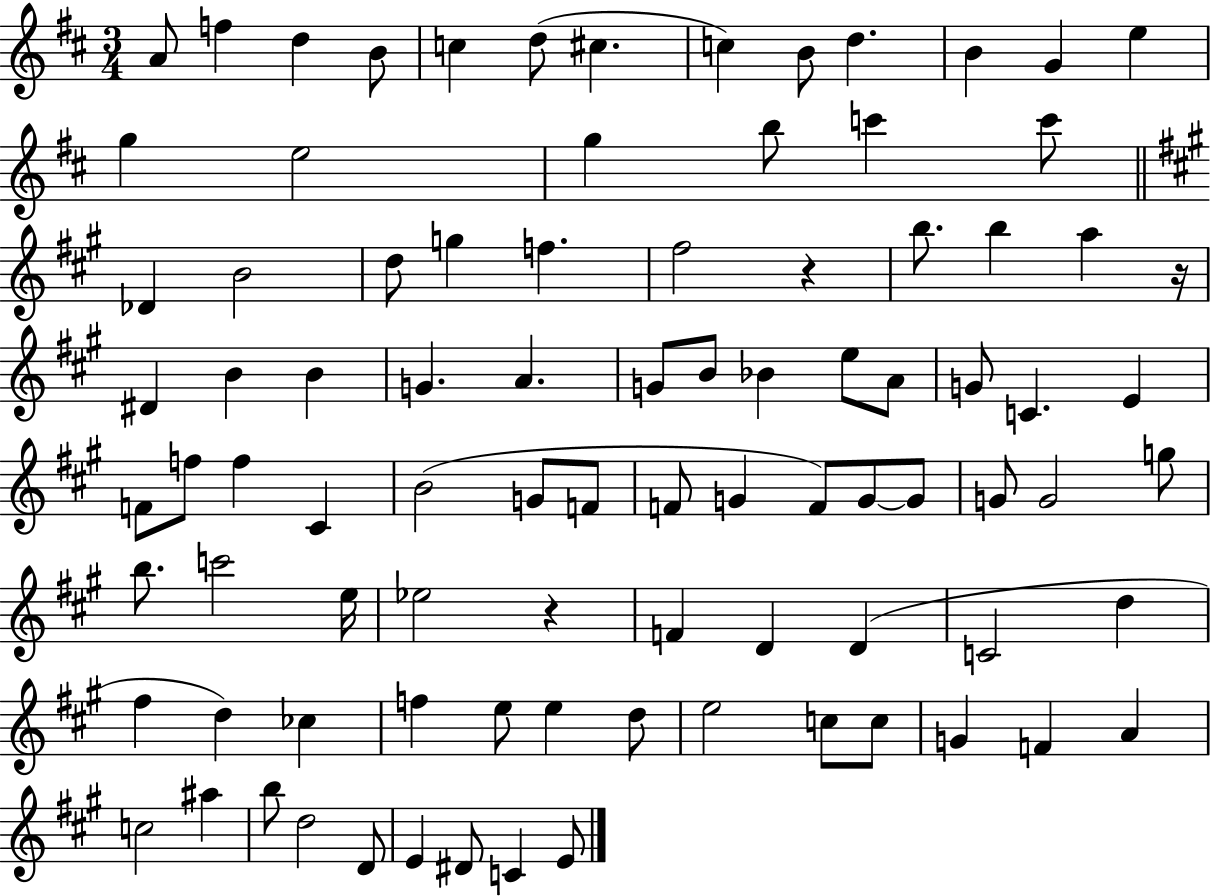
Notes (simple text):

A4/e F5/q D5/q B4/e C5/q D5/e C#5/q. C5/q B4/e D5/q. B4/q G4/q E5/q G5/q E5/h G5/q B5/e C6/q C6/e Db4/q B4/h D5/e G5/q F5/q. F#5/h R/q B5/e. B5/q A5/q R/s D#4/q B4/q B4/q G4/q. A4/q. G4/e B4/e Bb4/q E5/e A4/e G4/e C4/q. E4/q F4/e F5/e F5/q C#4/q B4/h G4/e F4/e F4/e G4/q F4/e G4/e G4/e G4/e G4/h G5/e B5/e. C6/h E5/s Eb5/h R/q F4/q D4/q D4/q C4/h D5/q F#5/q D5/q Cb5/q F5/q E5/e E5/q D5/e E5/h C5/e C5/e G4/q F4/q A4/q C5/h A#5/q B5/e D5/h D4/e E4/q D#4/e C4/q E4/e